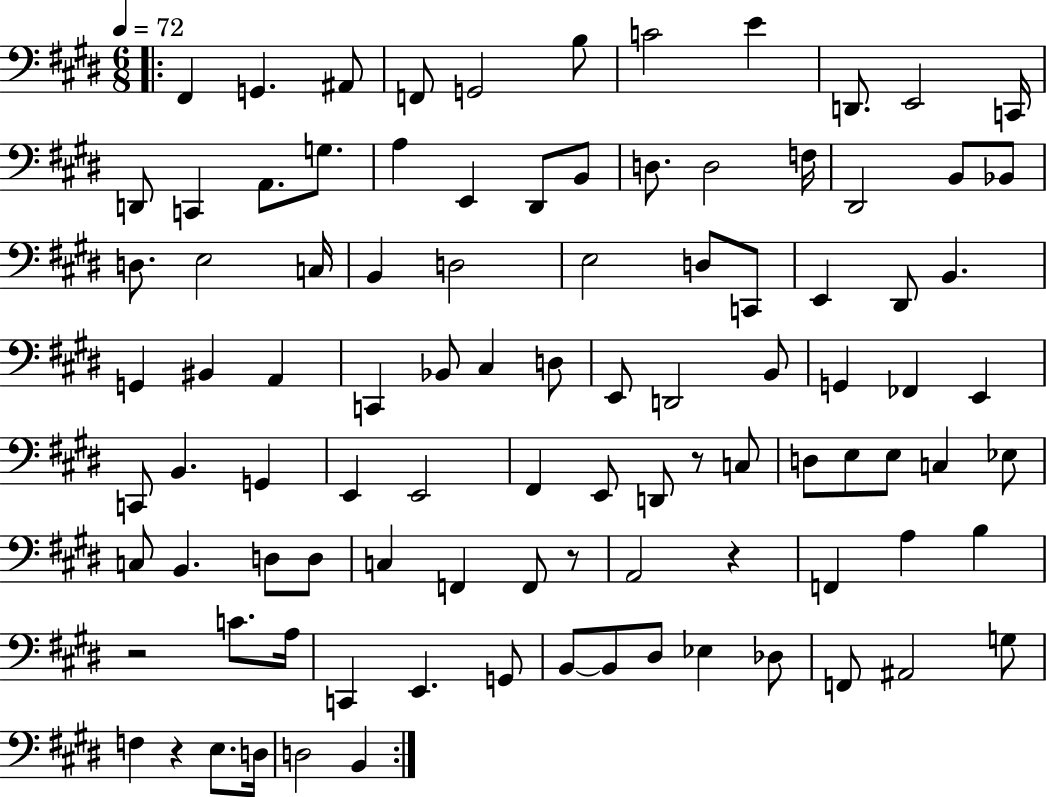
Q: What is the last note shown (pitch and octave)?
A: B2